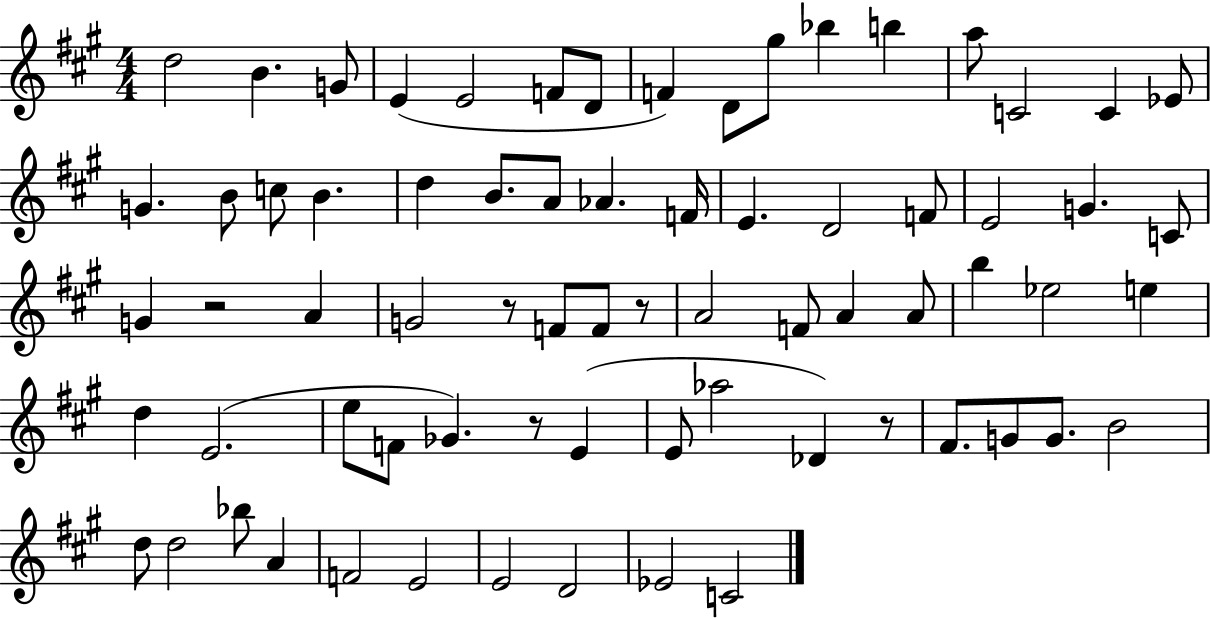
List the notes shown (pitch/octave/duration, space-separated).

D5/h B4/q. G4/e E4/q E4/h F4/e D4/e F4/q D4/e G#5/e Bb5/q B5/q A5/e C4/h C4/q Eb4/e G4/q. B4/e C5/e B4/q. D5/q B4/e. A4/e Ab4/q. F4/s E4/q. D4/h F4/e E4/h G4/q. C4/e G4/q R/h A4/q G4/h R/e F4/e F4/e R/e A4/h F4/e A4/q A4/e B5/q Eb5/h E5/q D5/q E4/h. E5/e F4/e Gb4/q. R/e E4/q E4/e Ab5/h Db4/q R/e F#4/e. G4/e G4/e. B4/h D5/e D5/h Bb5/e A4/q F4/h E4/h E4/h D4/h Eb4/h C4/h